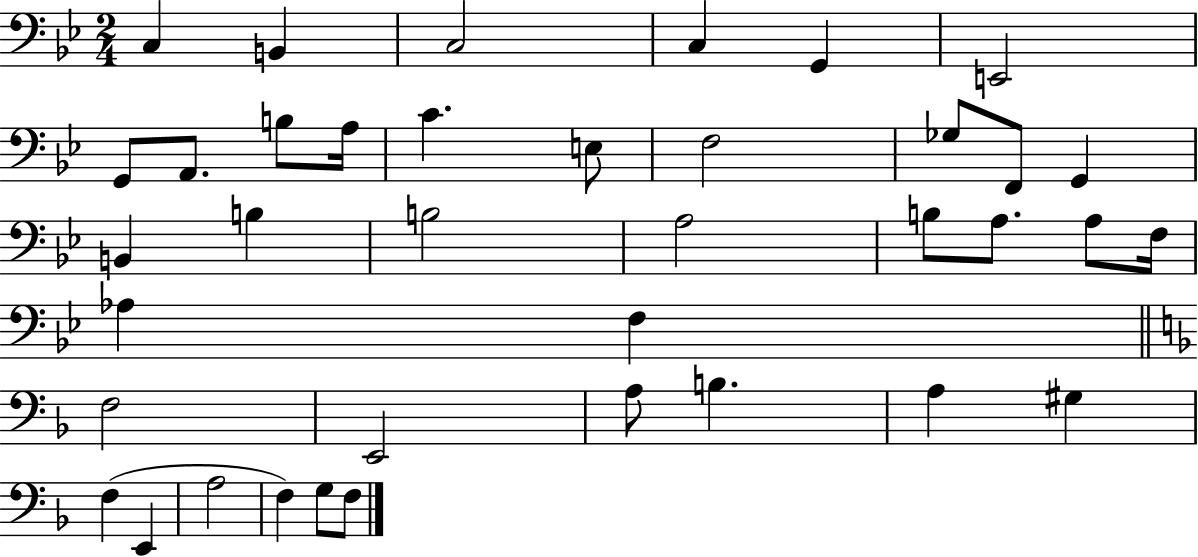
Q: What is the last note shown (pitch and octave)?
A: F3